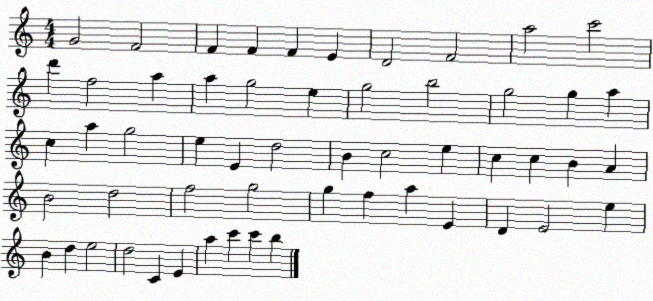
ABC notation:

X:1
T:
M:4/4
L:1/8
K:C
G4 F4 | F2 F2 F2 E2 | D4 F4 | a4 c'4 |
d'2 f4 a2 | a2 g4 e2 | g4 b4 | g4 g2 a2 |
c2 a2 g4 | e2 E2 d4 | B2 c4 e2 | c2 c2 B2 A2 |
B4 d4 | f4 g4 | g2 f2 a2 E2 | D2 E4 e2 |
B2 d2 e4 | d4 C2 E2 | a2 c'2 c'2 b2 |]